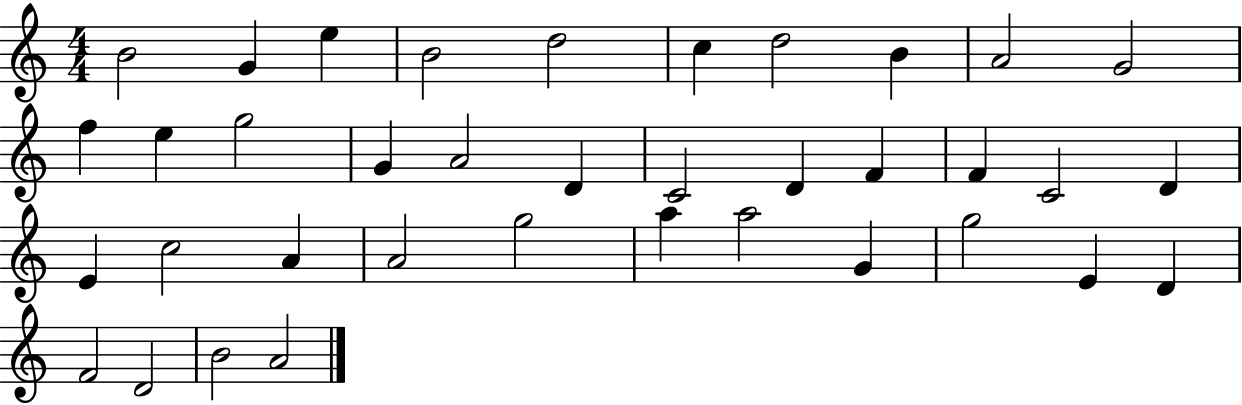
X:1
T:
M:4/4
L:1/8
K:C
B4 G2 e2 | B4 d4 | c2 d4 B2 | A4 G4 |
f2 e2 g4 | G2 A4 D2 | C4 D2 F2 | F2 C4 D2 |
E2 c4 A2 | A4 g4 | a2 a4 G2 | g4 E2 D2 |
F4 D4 | B4 A4 |]